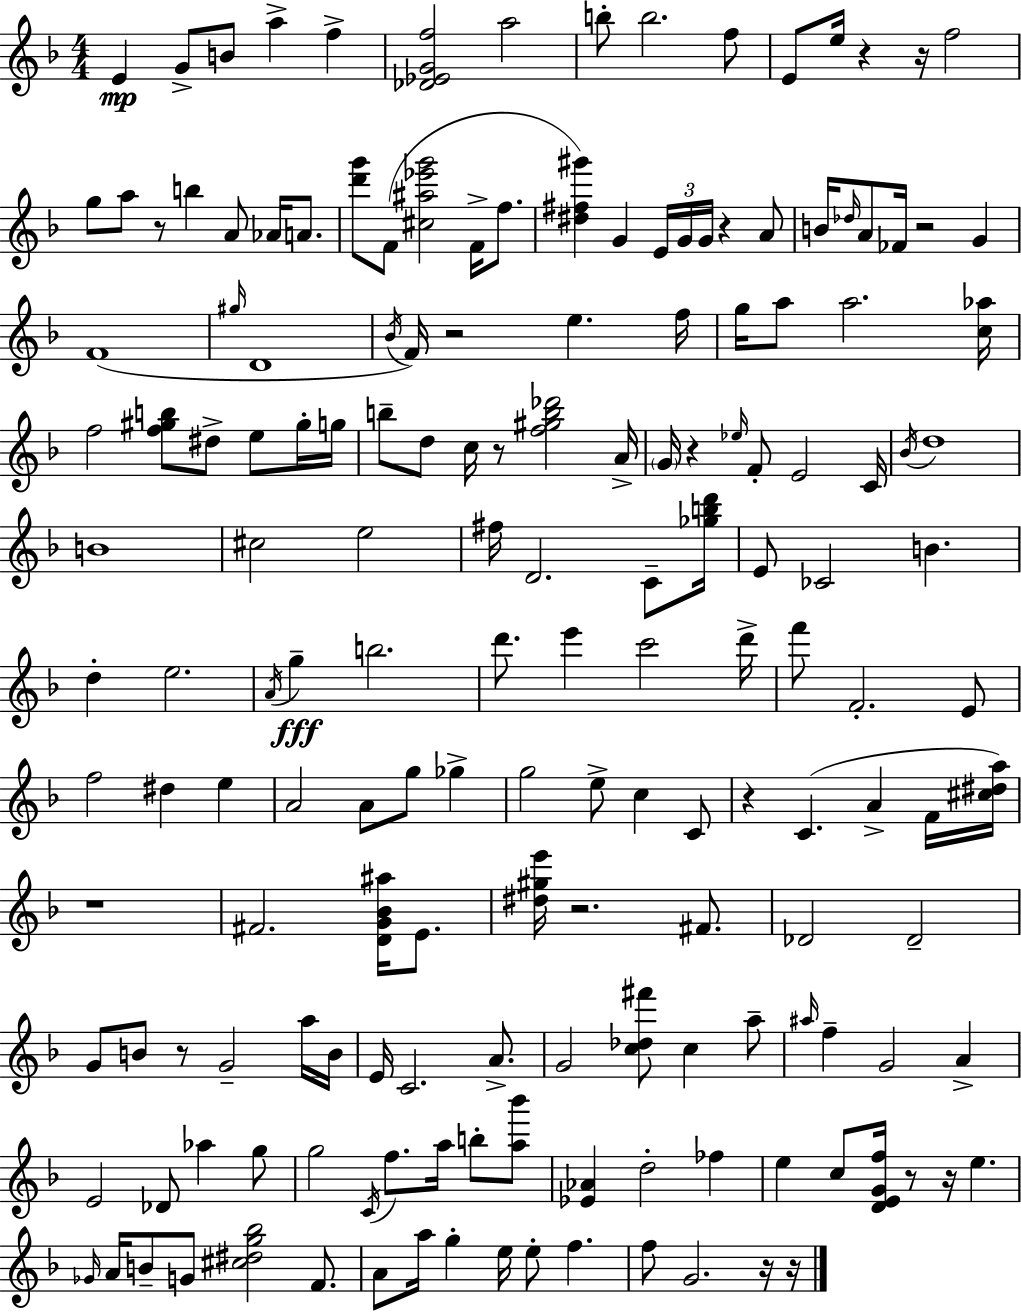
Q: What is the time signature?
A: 4/4